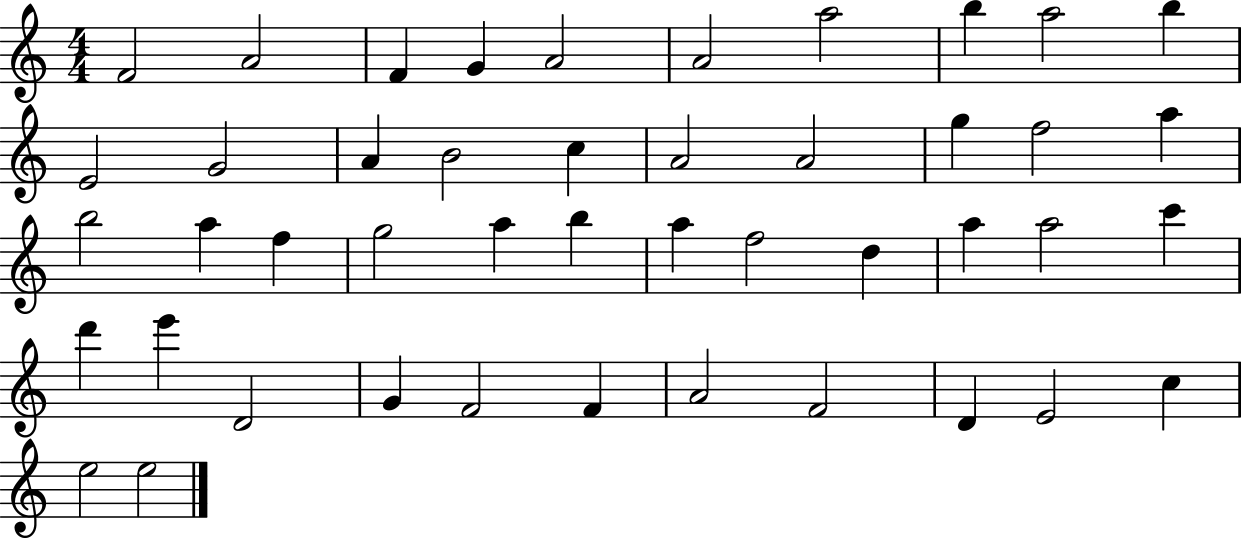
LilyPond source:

{
  \clef treble
  \numericTimeSignature
  \time 4/4
  \key c \major
  f'2 a'2 | f'4 g'4 a'2 | a'2 a''2 | b''4 a''2 b''4 | \break e'2 g'2 | a'4 b'2 c''4 | a'2 a'2 | g''4 f''2 a''4 | \break b''2 a''4 f''4 | g''2 a''4 b''4 | a''4 f''2 d''4 | a''4 a''2 c'''4 | \break d'''4 e'''4 d'2 | g'4 f'2 f'4 | a'2 f'2 | d'4 e'2 c''4 | \break e''2 e''2 | \bar "|."
}